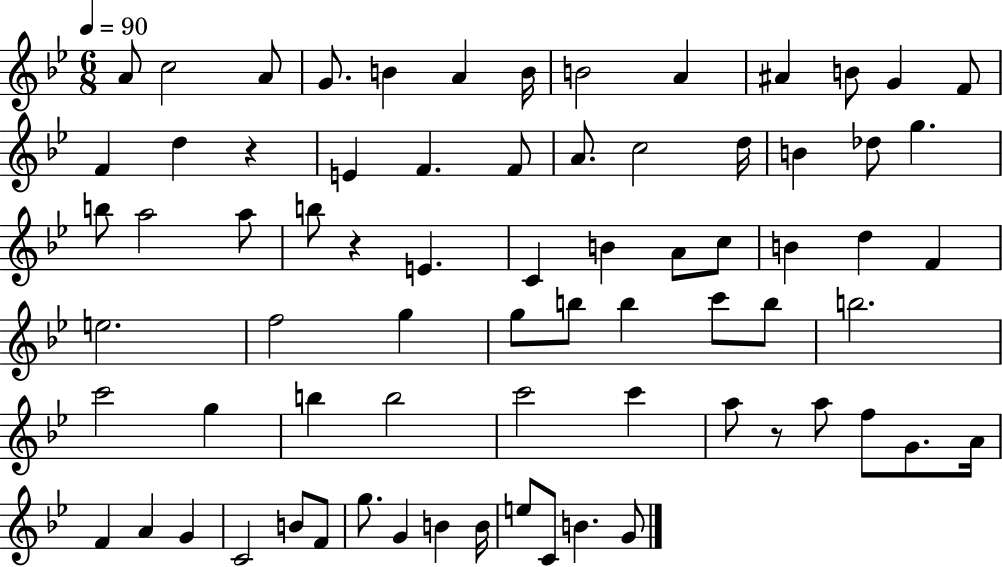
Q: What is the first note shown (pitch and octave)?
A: A4